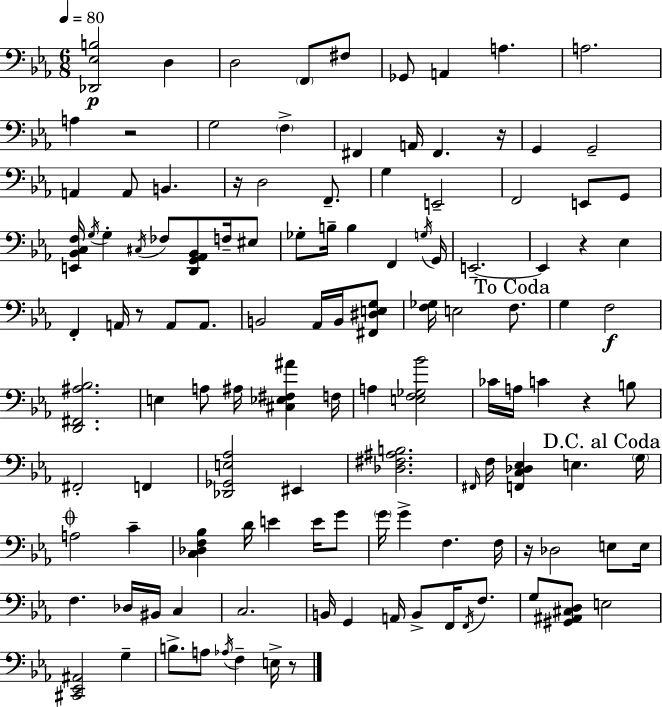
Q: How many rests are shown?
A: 8